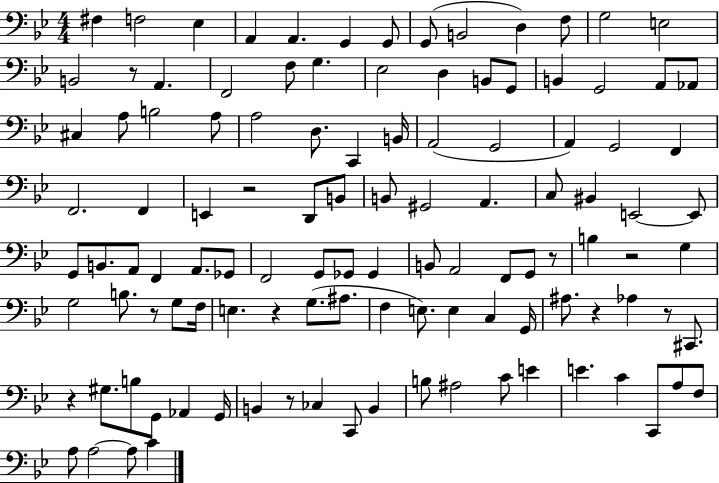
X:1
T:
M:4/4
L:1/8
K:Bb clef=bass
^F,2 =F,4 E,2 | A,,2 A,,3 G,,2 G,, | (G,, =B,,4 D,2) F, | G,4 =E,4 |
=B,,4 z A,,3 | F,,4 F, G,3 | E,4 D,2 =B,, G,, | =B,,2 G,,4 A,, _A,, |
^C,2 A, =B,4 A, | A,4 D,3/2 C,,2 =B,,/2 | (A,,4 G,,4 | A,,2) G,,4 F,,2 |
F,,6 F,,2 | =E,,2 z4 D,, =B,, | =B,, ^G,,4 A,,3 | C, ^B,,2 =E,,4- =E,, |
G,, =B,,3/2 A,, F,,2 A,,3/2 _G,, | F,,4 G,, _G,, _G,,2 | =B,, A,,4 F,, G,, z | =B,2 z4 G,2 |
G,4 =B,3/2 z G, F,/2 | =E,3 z2 (G,3/2 ^A,3/2 | F,2 =E,3/2) =E,2 C,2 G,,/2 | ^A,3/2 z2 _A,2 z ^C,,3/2 |
z2 ^G,3/2 =B, =G,, _A,,2 =G,,/2 | =B,,2 z _C,2 =C,, =B,,2 | =B, ^A,4 C =E2 | =E3 C2 C,, A, F, |
A, A,4- A, C2 |]